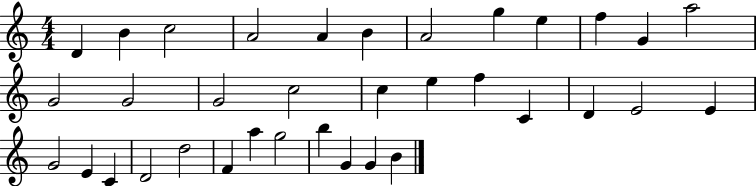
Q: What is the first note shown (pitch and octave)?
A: D4